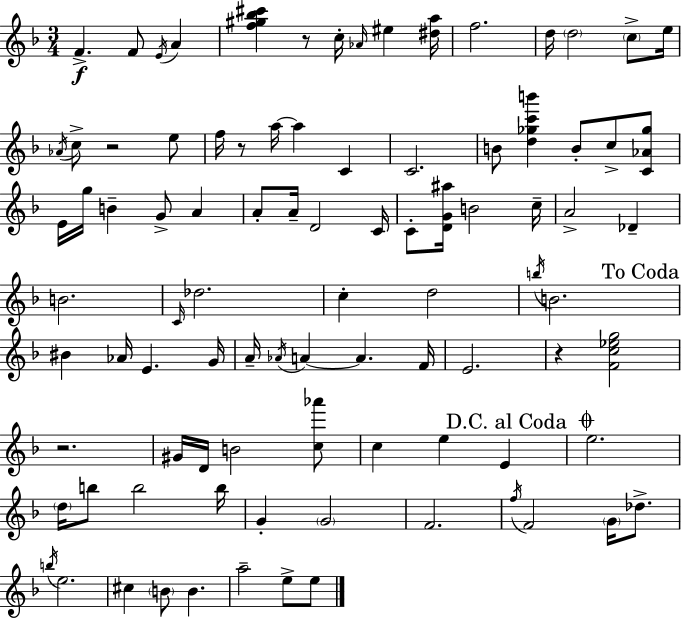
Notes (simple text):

F4/q. F4/e {E4/s} A4/q [F5,G#5,Bb5,C#6]/q R/e C5/s {Ab4/s} E#5/q [D#5,A5]/s F5/h. D5/s D5/h C5/e E5/s {Ab4/s} C5/e R/h E5/e F5/s R/e A5/s A5/q C4/q C4/h. B4/e [D5,Gb5,C6,B6]/q B4/e C5/e [C4,Ab4,Gb5]/e E4/s G5/s B4/q G4/e A4/q A4/e A4/s D4/h C4/s C4/e [D4,G4,A#5]/s B4/h C5/s A4/h Db4/q B4/h. {C4/s} Db5/h. C5/q D5/h {B5/s} B4/h. B#4/q Ab4/s E4/q. G4/s A4/s {Ab4/s} A4/q A4/q. F4/s E4/h. R/q [F4,C5,Eb5,G5]/h R/h. G#4/s D4/s B4/h [C5,Ab6]/e C5/q E5/q E4/q E5/h. D5/s B5/e B5/h B5/s G4/q G4/h F4/h. {F5/s} F4/h G4/s Db5/e. {B5/s} E5/h. C#5/q B4/e B4/q. A5/h E5/e E5/e